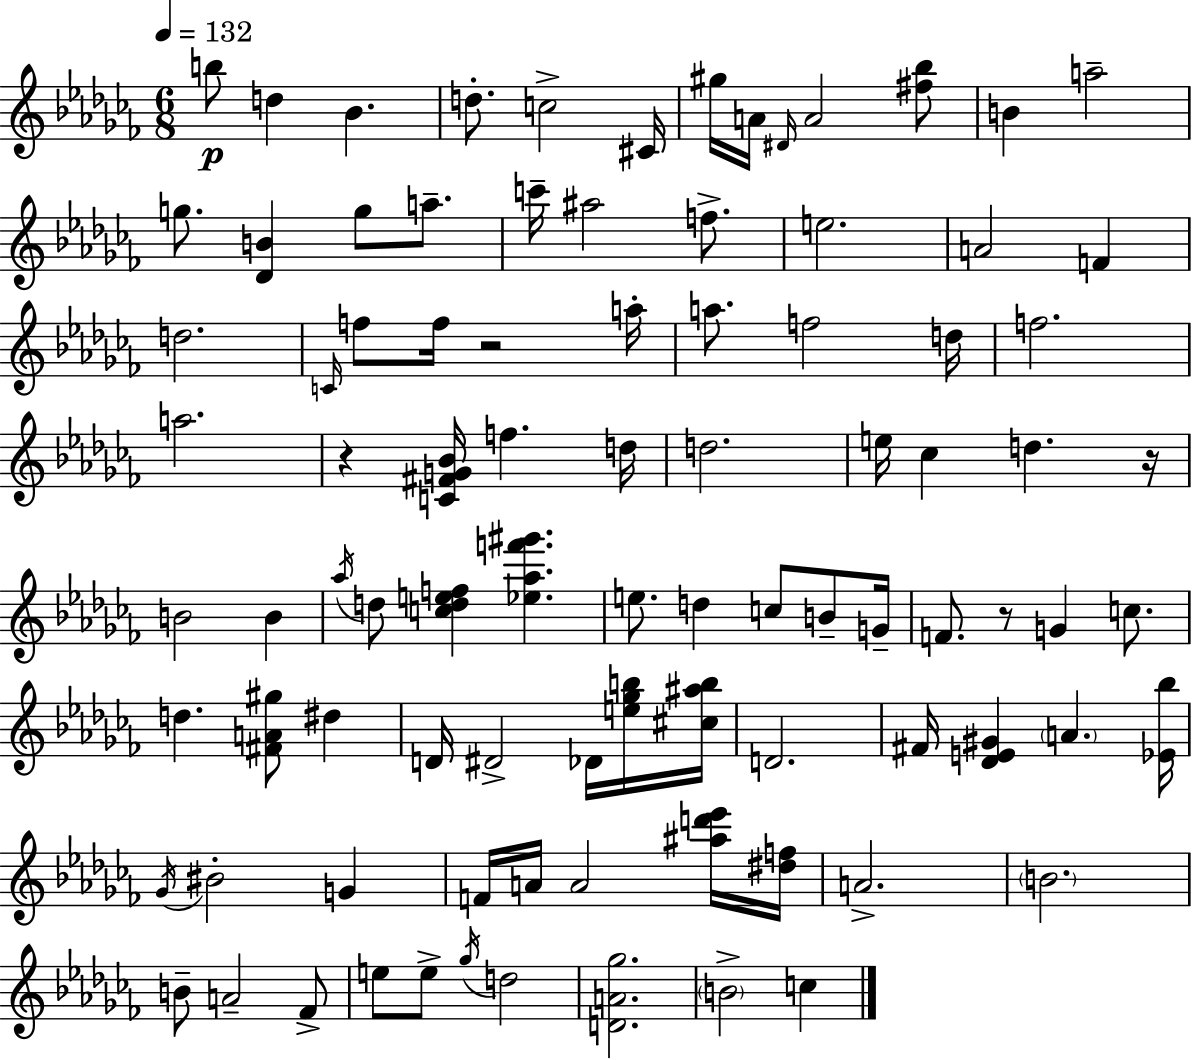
X:1
T:
M:6/8
L:1/8
Q:1/4=132
K:Abm
!p!=b =d2 _B3 | .=d3/2 !accent!=c4 ^C/2 | ^g/2 =A/2 {^D/2} =A4 [^fb] | =B2 !tenuto!=a4 |
=g3/2 [D=B]2 =g !tenuto!=a3/2 | !tenuto!=c'/2 ^a4 !accent!=f3/2 | =e6 | =A4 =F2 |
=d6 | {=C/2} =f =f/2 z4 .=a/2 | =a3/2 =f4 =d/2 | =f6 |
=a6 | z2 [=C^F=GB]/2 =f3 =d/2 | =d6 | =e/2 c2 =d3 z/2 |
=B4 =B2 | {/a/2} =d [=c=d=e=f]2 [_ea=f'^g']3 | =e3/2 =d2 =c !tenuto!=B !tenuto!=G/2 | =F3/2 z =G2 =c3/2 |
=d3 [^F=A^g] ^d2 | =D/2 !accent!^D4 _D/2 [=eg=b]/2 [^c^a=b]/2 | =D6 | ^F/2 [D=E^G]2 =A3 [_Eb]/2 |
{/G/2} .^B4 =G2 | =F/2 =A/2 =A4 [^a=d'e']/2 [^d=f]/2 | !accent!=A6 | =B6 |
!tenuto!=B !tenuto!=A4 !accent!F | =e !accent!=e {/g/2} =d4 | [=D=Ag]6 | !accent!=B4 =c2 |]